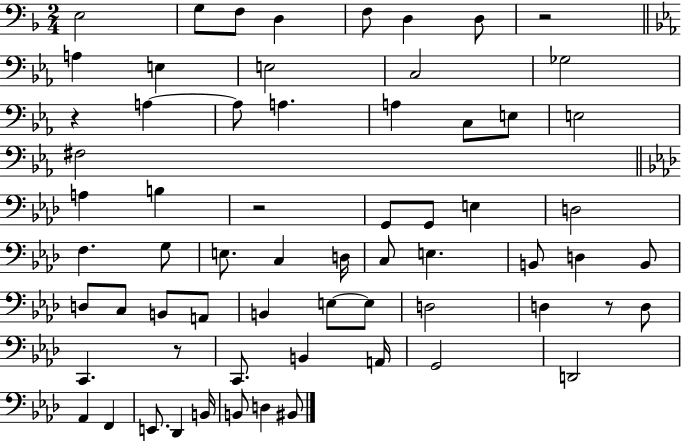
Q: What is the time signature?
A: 2/4